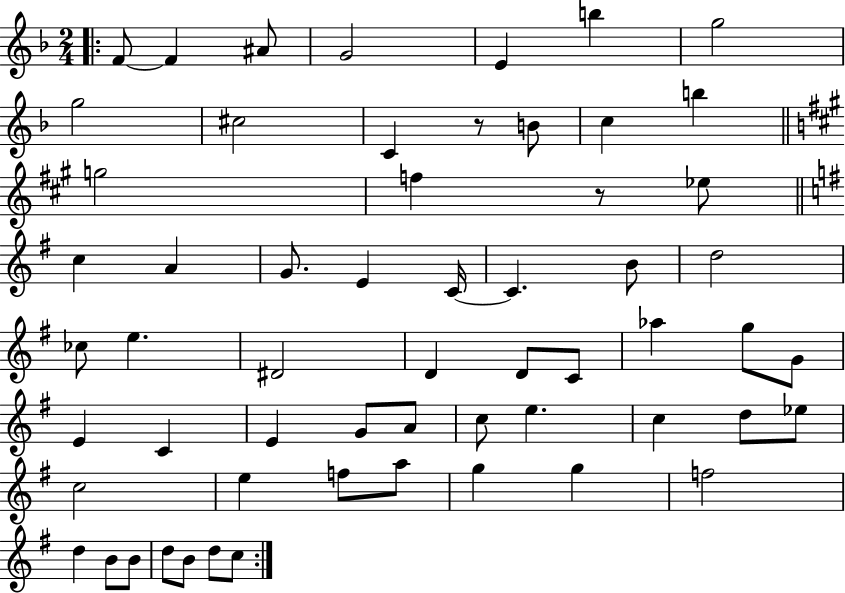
X:1
T:
M:2/4
L:1/8
K:F
|: F- F2 ^A | G4 | E2 =b2 | g4 |
g4 | ^c4 | C2 z =B | c2 =b2 ||
K:A
=g4 | =f2 z _e ||
K:G
c2 A2 | G3/2 E2 C/2- | C3 B | d4 |
_c e3 | ^D4 | D2 D C | _a2 g G |
E2 C2 | E2 G A | c e3 | c2 d _e |
c4 | e2 =f a | g2 g2 | =f4 |
d2 B B | d B d c :|